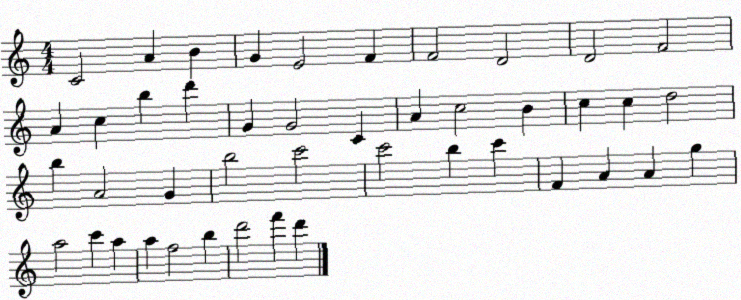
X:1
T:
M:4/4
L:1/8
K:C
C4 A2 B2 | G2 E4 F2 | F4 D4 | D4 F4 |
A2 c2 b2 d'2 | G2 G4 C2 | A2 c4 B2 | c2 c2 d4 |
b2 A4 G2 | b4 c'4 | c'4 b2 c'2 | F2 A2 A2 g2 |
a4 c'2 a2 | a2 f4 b2 | d'4 f'2 d'2 |]